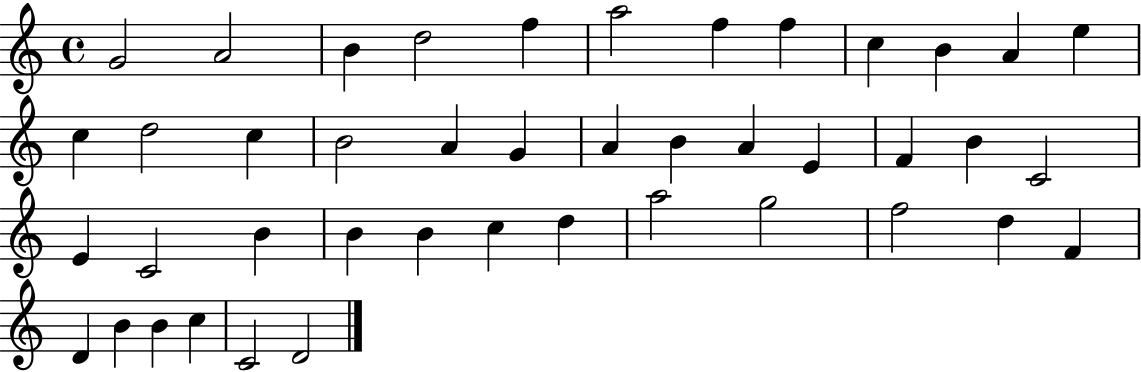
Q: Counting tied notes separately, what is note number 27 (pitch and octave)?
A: C4